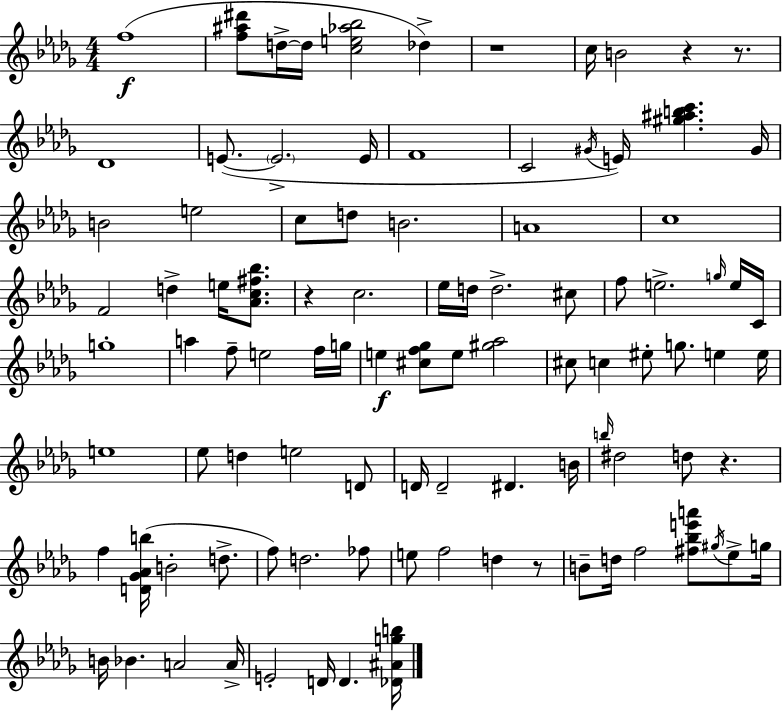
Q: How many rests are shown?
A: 6